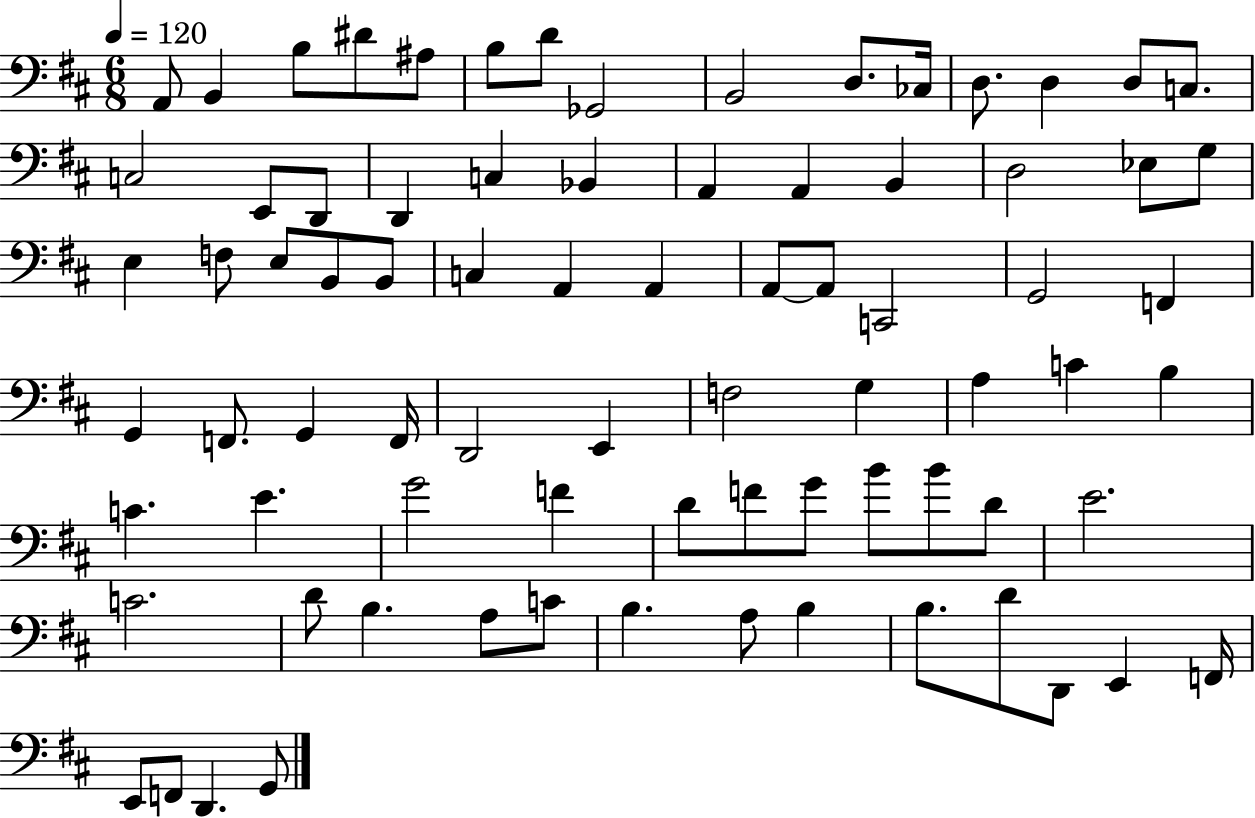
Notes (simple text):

A2/e B2/q B3/e D#4/e A#3/e B3/e D4/e Gb2/h B2/h D3/e. Cb3/s D3/e. D3/q D3/e C3/e. C3/h E2/e D2/e D2/q C3/q Bb2/q A2/q A2/q B2/q D3/h Eb3/e G3/e E3/q F3/e E3/e B2/e B2/e C3/q A2/q A2/q A2/e A2/e C2/h G2/h F2/q G2/q F2/e. G2/q F2/s D2/h E2/q F3/h G3/q A3/q C4/q B3/q C4/q. E4/q. G4/h F4/q D4/e F4/e G4/e B4/e B4/e D4/e E4/h. C4/h. D4/e B3/q. A3/e C4/e B3/q. A3/e B3/q B3/e. D4/e D2/e E2/q F2/s E2/e F2/e D2/q. G2/e